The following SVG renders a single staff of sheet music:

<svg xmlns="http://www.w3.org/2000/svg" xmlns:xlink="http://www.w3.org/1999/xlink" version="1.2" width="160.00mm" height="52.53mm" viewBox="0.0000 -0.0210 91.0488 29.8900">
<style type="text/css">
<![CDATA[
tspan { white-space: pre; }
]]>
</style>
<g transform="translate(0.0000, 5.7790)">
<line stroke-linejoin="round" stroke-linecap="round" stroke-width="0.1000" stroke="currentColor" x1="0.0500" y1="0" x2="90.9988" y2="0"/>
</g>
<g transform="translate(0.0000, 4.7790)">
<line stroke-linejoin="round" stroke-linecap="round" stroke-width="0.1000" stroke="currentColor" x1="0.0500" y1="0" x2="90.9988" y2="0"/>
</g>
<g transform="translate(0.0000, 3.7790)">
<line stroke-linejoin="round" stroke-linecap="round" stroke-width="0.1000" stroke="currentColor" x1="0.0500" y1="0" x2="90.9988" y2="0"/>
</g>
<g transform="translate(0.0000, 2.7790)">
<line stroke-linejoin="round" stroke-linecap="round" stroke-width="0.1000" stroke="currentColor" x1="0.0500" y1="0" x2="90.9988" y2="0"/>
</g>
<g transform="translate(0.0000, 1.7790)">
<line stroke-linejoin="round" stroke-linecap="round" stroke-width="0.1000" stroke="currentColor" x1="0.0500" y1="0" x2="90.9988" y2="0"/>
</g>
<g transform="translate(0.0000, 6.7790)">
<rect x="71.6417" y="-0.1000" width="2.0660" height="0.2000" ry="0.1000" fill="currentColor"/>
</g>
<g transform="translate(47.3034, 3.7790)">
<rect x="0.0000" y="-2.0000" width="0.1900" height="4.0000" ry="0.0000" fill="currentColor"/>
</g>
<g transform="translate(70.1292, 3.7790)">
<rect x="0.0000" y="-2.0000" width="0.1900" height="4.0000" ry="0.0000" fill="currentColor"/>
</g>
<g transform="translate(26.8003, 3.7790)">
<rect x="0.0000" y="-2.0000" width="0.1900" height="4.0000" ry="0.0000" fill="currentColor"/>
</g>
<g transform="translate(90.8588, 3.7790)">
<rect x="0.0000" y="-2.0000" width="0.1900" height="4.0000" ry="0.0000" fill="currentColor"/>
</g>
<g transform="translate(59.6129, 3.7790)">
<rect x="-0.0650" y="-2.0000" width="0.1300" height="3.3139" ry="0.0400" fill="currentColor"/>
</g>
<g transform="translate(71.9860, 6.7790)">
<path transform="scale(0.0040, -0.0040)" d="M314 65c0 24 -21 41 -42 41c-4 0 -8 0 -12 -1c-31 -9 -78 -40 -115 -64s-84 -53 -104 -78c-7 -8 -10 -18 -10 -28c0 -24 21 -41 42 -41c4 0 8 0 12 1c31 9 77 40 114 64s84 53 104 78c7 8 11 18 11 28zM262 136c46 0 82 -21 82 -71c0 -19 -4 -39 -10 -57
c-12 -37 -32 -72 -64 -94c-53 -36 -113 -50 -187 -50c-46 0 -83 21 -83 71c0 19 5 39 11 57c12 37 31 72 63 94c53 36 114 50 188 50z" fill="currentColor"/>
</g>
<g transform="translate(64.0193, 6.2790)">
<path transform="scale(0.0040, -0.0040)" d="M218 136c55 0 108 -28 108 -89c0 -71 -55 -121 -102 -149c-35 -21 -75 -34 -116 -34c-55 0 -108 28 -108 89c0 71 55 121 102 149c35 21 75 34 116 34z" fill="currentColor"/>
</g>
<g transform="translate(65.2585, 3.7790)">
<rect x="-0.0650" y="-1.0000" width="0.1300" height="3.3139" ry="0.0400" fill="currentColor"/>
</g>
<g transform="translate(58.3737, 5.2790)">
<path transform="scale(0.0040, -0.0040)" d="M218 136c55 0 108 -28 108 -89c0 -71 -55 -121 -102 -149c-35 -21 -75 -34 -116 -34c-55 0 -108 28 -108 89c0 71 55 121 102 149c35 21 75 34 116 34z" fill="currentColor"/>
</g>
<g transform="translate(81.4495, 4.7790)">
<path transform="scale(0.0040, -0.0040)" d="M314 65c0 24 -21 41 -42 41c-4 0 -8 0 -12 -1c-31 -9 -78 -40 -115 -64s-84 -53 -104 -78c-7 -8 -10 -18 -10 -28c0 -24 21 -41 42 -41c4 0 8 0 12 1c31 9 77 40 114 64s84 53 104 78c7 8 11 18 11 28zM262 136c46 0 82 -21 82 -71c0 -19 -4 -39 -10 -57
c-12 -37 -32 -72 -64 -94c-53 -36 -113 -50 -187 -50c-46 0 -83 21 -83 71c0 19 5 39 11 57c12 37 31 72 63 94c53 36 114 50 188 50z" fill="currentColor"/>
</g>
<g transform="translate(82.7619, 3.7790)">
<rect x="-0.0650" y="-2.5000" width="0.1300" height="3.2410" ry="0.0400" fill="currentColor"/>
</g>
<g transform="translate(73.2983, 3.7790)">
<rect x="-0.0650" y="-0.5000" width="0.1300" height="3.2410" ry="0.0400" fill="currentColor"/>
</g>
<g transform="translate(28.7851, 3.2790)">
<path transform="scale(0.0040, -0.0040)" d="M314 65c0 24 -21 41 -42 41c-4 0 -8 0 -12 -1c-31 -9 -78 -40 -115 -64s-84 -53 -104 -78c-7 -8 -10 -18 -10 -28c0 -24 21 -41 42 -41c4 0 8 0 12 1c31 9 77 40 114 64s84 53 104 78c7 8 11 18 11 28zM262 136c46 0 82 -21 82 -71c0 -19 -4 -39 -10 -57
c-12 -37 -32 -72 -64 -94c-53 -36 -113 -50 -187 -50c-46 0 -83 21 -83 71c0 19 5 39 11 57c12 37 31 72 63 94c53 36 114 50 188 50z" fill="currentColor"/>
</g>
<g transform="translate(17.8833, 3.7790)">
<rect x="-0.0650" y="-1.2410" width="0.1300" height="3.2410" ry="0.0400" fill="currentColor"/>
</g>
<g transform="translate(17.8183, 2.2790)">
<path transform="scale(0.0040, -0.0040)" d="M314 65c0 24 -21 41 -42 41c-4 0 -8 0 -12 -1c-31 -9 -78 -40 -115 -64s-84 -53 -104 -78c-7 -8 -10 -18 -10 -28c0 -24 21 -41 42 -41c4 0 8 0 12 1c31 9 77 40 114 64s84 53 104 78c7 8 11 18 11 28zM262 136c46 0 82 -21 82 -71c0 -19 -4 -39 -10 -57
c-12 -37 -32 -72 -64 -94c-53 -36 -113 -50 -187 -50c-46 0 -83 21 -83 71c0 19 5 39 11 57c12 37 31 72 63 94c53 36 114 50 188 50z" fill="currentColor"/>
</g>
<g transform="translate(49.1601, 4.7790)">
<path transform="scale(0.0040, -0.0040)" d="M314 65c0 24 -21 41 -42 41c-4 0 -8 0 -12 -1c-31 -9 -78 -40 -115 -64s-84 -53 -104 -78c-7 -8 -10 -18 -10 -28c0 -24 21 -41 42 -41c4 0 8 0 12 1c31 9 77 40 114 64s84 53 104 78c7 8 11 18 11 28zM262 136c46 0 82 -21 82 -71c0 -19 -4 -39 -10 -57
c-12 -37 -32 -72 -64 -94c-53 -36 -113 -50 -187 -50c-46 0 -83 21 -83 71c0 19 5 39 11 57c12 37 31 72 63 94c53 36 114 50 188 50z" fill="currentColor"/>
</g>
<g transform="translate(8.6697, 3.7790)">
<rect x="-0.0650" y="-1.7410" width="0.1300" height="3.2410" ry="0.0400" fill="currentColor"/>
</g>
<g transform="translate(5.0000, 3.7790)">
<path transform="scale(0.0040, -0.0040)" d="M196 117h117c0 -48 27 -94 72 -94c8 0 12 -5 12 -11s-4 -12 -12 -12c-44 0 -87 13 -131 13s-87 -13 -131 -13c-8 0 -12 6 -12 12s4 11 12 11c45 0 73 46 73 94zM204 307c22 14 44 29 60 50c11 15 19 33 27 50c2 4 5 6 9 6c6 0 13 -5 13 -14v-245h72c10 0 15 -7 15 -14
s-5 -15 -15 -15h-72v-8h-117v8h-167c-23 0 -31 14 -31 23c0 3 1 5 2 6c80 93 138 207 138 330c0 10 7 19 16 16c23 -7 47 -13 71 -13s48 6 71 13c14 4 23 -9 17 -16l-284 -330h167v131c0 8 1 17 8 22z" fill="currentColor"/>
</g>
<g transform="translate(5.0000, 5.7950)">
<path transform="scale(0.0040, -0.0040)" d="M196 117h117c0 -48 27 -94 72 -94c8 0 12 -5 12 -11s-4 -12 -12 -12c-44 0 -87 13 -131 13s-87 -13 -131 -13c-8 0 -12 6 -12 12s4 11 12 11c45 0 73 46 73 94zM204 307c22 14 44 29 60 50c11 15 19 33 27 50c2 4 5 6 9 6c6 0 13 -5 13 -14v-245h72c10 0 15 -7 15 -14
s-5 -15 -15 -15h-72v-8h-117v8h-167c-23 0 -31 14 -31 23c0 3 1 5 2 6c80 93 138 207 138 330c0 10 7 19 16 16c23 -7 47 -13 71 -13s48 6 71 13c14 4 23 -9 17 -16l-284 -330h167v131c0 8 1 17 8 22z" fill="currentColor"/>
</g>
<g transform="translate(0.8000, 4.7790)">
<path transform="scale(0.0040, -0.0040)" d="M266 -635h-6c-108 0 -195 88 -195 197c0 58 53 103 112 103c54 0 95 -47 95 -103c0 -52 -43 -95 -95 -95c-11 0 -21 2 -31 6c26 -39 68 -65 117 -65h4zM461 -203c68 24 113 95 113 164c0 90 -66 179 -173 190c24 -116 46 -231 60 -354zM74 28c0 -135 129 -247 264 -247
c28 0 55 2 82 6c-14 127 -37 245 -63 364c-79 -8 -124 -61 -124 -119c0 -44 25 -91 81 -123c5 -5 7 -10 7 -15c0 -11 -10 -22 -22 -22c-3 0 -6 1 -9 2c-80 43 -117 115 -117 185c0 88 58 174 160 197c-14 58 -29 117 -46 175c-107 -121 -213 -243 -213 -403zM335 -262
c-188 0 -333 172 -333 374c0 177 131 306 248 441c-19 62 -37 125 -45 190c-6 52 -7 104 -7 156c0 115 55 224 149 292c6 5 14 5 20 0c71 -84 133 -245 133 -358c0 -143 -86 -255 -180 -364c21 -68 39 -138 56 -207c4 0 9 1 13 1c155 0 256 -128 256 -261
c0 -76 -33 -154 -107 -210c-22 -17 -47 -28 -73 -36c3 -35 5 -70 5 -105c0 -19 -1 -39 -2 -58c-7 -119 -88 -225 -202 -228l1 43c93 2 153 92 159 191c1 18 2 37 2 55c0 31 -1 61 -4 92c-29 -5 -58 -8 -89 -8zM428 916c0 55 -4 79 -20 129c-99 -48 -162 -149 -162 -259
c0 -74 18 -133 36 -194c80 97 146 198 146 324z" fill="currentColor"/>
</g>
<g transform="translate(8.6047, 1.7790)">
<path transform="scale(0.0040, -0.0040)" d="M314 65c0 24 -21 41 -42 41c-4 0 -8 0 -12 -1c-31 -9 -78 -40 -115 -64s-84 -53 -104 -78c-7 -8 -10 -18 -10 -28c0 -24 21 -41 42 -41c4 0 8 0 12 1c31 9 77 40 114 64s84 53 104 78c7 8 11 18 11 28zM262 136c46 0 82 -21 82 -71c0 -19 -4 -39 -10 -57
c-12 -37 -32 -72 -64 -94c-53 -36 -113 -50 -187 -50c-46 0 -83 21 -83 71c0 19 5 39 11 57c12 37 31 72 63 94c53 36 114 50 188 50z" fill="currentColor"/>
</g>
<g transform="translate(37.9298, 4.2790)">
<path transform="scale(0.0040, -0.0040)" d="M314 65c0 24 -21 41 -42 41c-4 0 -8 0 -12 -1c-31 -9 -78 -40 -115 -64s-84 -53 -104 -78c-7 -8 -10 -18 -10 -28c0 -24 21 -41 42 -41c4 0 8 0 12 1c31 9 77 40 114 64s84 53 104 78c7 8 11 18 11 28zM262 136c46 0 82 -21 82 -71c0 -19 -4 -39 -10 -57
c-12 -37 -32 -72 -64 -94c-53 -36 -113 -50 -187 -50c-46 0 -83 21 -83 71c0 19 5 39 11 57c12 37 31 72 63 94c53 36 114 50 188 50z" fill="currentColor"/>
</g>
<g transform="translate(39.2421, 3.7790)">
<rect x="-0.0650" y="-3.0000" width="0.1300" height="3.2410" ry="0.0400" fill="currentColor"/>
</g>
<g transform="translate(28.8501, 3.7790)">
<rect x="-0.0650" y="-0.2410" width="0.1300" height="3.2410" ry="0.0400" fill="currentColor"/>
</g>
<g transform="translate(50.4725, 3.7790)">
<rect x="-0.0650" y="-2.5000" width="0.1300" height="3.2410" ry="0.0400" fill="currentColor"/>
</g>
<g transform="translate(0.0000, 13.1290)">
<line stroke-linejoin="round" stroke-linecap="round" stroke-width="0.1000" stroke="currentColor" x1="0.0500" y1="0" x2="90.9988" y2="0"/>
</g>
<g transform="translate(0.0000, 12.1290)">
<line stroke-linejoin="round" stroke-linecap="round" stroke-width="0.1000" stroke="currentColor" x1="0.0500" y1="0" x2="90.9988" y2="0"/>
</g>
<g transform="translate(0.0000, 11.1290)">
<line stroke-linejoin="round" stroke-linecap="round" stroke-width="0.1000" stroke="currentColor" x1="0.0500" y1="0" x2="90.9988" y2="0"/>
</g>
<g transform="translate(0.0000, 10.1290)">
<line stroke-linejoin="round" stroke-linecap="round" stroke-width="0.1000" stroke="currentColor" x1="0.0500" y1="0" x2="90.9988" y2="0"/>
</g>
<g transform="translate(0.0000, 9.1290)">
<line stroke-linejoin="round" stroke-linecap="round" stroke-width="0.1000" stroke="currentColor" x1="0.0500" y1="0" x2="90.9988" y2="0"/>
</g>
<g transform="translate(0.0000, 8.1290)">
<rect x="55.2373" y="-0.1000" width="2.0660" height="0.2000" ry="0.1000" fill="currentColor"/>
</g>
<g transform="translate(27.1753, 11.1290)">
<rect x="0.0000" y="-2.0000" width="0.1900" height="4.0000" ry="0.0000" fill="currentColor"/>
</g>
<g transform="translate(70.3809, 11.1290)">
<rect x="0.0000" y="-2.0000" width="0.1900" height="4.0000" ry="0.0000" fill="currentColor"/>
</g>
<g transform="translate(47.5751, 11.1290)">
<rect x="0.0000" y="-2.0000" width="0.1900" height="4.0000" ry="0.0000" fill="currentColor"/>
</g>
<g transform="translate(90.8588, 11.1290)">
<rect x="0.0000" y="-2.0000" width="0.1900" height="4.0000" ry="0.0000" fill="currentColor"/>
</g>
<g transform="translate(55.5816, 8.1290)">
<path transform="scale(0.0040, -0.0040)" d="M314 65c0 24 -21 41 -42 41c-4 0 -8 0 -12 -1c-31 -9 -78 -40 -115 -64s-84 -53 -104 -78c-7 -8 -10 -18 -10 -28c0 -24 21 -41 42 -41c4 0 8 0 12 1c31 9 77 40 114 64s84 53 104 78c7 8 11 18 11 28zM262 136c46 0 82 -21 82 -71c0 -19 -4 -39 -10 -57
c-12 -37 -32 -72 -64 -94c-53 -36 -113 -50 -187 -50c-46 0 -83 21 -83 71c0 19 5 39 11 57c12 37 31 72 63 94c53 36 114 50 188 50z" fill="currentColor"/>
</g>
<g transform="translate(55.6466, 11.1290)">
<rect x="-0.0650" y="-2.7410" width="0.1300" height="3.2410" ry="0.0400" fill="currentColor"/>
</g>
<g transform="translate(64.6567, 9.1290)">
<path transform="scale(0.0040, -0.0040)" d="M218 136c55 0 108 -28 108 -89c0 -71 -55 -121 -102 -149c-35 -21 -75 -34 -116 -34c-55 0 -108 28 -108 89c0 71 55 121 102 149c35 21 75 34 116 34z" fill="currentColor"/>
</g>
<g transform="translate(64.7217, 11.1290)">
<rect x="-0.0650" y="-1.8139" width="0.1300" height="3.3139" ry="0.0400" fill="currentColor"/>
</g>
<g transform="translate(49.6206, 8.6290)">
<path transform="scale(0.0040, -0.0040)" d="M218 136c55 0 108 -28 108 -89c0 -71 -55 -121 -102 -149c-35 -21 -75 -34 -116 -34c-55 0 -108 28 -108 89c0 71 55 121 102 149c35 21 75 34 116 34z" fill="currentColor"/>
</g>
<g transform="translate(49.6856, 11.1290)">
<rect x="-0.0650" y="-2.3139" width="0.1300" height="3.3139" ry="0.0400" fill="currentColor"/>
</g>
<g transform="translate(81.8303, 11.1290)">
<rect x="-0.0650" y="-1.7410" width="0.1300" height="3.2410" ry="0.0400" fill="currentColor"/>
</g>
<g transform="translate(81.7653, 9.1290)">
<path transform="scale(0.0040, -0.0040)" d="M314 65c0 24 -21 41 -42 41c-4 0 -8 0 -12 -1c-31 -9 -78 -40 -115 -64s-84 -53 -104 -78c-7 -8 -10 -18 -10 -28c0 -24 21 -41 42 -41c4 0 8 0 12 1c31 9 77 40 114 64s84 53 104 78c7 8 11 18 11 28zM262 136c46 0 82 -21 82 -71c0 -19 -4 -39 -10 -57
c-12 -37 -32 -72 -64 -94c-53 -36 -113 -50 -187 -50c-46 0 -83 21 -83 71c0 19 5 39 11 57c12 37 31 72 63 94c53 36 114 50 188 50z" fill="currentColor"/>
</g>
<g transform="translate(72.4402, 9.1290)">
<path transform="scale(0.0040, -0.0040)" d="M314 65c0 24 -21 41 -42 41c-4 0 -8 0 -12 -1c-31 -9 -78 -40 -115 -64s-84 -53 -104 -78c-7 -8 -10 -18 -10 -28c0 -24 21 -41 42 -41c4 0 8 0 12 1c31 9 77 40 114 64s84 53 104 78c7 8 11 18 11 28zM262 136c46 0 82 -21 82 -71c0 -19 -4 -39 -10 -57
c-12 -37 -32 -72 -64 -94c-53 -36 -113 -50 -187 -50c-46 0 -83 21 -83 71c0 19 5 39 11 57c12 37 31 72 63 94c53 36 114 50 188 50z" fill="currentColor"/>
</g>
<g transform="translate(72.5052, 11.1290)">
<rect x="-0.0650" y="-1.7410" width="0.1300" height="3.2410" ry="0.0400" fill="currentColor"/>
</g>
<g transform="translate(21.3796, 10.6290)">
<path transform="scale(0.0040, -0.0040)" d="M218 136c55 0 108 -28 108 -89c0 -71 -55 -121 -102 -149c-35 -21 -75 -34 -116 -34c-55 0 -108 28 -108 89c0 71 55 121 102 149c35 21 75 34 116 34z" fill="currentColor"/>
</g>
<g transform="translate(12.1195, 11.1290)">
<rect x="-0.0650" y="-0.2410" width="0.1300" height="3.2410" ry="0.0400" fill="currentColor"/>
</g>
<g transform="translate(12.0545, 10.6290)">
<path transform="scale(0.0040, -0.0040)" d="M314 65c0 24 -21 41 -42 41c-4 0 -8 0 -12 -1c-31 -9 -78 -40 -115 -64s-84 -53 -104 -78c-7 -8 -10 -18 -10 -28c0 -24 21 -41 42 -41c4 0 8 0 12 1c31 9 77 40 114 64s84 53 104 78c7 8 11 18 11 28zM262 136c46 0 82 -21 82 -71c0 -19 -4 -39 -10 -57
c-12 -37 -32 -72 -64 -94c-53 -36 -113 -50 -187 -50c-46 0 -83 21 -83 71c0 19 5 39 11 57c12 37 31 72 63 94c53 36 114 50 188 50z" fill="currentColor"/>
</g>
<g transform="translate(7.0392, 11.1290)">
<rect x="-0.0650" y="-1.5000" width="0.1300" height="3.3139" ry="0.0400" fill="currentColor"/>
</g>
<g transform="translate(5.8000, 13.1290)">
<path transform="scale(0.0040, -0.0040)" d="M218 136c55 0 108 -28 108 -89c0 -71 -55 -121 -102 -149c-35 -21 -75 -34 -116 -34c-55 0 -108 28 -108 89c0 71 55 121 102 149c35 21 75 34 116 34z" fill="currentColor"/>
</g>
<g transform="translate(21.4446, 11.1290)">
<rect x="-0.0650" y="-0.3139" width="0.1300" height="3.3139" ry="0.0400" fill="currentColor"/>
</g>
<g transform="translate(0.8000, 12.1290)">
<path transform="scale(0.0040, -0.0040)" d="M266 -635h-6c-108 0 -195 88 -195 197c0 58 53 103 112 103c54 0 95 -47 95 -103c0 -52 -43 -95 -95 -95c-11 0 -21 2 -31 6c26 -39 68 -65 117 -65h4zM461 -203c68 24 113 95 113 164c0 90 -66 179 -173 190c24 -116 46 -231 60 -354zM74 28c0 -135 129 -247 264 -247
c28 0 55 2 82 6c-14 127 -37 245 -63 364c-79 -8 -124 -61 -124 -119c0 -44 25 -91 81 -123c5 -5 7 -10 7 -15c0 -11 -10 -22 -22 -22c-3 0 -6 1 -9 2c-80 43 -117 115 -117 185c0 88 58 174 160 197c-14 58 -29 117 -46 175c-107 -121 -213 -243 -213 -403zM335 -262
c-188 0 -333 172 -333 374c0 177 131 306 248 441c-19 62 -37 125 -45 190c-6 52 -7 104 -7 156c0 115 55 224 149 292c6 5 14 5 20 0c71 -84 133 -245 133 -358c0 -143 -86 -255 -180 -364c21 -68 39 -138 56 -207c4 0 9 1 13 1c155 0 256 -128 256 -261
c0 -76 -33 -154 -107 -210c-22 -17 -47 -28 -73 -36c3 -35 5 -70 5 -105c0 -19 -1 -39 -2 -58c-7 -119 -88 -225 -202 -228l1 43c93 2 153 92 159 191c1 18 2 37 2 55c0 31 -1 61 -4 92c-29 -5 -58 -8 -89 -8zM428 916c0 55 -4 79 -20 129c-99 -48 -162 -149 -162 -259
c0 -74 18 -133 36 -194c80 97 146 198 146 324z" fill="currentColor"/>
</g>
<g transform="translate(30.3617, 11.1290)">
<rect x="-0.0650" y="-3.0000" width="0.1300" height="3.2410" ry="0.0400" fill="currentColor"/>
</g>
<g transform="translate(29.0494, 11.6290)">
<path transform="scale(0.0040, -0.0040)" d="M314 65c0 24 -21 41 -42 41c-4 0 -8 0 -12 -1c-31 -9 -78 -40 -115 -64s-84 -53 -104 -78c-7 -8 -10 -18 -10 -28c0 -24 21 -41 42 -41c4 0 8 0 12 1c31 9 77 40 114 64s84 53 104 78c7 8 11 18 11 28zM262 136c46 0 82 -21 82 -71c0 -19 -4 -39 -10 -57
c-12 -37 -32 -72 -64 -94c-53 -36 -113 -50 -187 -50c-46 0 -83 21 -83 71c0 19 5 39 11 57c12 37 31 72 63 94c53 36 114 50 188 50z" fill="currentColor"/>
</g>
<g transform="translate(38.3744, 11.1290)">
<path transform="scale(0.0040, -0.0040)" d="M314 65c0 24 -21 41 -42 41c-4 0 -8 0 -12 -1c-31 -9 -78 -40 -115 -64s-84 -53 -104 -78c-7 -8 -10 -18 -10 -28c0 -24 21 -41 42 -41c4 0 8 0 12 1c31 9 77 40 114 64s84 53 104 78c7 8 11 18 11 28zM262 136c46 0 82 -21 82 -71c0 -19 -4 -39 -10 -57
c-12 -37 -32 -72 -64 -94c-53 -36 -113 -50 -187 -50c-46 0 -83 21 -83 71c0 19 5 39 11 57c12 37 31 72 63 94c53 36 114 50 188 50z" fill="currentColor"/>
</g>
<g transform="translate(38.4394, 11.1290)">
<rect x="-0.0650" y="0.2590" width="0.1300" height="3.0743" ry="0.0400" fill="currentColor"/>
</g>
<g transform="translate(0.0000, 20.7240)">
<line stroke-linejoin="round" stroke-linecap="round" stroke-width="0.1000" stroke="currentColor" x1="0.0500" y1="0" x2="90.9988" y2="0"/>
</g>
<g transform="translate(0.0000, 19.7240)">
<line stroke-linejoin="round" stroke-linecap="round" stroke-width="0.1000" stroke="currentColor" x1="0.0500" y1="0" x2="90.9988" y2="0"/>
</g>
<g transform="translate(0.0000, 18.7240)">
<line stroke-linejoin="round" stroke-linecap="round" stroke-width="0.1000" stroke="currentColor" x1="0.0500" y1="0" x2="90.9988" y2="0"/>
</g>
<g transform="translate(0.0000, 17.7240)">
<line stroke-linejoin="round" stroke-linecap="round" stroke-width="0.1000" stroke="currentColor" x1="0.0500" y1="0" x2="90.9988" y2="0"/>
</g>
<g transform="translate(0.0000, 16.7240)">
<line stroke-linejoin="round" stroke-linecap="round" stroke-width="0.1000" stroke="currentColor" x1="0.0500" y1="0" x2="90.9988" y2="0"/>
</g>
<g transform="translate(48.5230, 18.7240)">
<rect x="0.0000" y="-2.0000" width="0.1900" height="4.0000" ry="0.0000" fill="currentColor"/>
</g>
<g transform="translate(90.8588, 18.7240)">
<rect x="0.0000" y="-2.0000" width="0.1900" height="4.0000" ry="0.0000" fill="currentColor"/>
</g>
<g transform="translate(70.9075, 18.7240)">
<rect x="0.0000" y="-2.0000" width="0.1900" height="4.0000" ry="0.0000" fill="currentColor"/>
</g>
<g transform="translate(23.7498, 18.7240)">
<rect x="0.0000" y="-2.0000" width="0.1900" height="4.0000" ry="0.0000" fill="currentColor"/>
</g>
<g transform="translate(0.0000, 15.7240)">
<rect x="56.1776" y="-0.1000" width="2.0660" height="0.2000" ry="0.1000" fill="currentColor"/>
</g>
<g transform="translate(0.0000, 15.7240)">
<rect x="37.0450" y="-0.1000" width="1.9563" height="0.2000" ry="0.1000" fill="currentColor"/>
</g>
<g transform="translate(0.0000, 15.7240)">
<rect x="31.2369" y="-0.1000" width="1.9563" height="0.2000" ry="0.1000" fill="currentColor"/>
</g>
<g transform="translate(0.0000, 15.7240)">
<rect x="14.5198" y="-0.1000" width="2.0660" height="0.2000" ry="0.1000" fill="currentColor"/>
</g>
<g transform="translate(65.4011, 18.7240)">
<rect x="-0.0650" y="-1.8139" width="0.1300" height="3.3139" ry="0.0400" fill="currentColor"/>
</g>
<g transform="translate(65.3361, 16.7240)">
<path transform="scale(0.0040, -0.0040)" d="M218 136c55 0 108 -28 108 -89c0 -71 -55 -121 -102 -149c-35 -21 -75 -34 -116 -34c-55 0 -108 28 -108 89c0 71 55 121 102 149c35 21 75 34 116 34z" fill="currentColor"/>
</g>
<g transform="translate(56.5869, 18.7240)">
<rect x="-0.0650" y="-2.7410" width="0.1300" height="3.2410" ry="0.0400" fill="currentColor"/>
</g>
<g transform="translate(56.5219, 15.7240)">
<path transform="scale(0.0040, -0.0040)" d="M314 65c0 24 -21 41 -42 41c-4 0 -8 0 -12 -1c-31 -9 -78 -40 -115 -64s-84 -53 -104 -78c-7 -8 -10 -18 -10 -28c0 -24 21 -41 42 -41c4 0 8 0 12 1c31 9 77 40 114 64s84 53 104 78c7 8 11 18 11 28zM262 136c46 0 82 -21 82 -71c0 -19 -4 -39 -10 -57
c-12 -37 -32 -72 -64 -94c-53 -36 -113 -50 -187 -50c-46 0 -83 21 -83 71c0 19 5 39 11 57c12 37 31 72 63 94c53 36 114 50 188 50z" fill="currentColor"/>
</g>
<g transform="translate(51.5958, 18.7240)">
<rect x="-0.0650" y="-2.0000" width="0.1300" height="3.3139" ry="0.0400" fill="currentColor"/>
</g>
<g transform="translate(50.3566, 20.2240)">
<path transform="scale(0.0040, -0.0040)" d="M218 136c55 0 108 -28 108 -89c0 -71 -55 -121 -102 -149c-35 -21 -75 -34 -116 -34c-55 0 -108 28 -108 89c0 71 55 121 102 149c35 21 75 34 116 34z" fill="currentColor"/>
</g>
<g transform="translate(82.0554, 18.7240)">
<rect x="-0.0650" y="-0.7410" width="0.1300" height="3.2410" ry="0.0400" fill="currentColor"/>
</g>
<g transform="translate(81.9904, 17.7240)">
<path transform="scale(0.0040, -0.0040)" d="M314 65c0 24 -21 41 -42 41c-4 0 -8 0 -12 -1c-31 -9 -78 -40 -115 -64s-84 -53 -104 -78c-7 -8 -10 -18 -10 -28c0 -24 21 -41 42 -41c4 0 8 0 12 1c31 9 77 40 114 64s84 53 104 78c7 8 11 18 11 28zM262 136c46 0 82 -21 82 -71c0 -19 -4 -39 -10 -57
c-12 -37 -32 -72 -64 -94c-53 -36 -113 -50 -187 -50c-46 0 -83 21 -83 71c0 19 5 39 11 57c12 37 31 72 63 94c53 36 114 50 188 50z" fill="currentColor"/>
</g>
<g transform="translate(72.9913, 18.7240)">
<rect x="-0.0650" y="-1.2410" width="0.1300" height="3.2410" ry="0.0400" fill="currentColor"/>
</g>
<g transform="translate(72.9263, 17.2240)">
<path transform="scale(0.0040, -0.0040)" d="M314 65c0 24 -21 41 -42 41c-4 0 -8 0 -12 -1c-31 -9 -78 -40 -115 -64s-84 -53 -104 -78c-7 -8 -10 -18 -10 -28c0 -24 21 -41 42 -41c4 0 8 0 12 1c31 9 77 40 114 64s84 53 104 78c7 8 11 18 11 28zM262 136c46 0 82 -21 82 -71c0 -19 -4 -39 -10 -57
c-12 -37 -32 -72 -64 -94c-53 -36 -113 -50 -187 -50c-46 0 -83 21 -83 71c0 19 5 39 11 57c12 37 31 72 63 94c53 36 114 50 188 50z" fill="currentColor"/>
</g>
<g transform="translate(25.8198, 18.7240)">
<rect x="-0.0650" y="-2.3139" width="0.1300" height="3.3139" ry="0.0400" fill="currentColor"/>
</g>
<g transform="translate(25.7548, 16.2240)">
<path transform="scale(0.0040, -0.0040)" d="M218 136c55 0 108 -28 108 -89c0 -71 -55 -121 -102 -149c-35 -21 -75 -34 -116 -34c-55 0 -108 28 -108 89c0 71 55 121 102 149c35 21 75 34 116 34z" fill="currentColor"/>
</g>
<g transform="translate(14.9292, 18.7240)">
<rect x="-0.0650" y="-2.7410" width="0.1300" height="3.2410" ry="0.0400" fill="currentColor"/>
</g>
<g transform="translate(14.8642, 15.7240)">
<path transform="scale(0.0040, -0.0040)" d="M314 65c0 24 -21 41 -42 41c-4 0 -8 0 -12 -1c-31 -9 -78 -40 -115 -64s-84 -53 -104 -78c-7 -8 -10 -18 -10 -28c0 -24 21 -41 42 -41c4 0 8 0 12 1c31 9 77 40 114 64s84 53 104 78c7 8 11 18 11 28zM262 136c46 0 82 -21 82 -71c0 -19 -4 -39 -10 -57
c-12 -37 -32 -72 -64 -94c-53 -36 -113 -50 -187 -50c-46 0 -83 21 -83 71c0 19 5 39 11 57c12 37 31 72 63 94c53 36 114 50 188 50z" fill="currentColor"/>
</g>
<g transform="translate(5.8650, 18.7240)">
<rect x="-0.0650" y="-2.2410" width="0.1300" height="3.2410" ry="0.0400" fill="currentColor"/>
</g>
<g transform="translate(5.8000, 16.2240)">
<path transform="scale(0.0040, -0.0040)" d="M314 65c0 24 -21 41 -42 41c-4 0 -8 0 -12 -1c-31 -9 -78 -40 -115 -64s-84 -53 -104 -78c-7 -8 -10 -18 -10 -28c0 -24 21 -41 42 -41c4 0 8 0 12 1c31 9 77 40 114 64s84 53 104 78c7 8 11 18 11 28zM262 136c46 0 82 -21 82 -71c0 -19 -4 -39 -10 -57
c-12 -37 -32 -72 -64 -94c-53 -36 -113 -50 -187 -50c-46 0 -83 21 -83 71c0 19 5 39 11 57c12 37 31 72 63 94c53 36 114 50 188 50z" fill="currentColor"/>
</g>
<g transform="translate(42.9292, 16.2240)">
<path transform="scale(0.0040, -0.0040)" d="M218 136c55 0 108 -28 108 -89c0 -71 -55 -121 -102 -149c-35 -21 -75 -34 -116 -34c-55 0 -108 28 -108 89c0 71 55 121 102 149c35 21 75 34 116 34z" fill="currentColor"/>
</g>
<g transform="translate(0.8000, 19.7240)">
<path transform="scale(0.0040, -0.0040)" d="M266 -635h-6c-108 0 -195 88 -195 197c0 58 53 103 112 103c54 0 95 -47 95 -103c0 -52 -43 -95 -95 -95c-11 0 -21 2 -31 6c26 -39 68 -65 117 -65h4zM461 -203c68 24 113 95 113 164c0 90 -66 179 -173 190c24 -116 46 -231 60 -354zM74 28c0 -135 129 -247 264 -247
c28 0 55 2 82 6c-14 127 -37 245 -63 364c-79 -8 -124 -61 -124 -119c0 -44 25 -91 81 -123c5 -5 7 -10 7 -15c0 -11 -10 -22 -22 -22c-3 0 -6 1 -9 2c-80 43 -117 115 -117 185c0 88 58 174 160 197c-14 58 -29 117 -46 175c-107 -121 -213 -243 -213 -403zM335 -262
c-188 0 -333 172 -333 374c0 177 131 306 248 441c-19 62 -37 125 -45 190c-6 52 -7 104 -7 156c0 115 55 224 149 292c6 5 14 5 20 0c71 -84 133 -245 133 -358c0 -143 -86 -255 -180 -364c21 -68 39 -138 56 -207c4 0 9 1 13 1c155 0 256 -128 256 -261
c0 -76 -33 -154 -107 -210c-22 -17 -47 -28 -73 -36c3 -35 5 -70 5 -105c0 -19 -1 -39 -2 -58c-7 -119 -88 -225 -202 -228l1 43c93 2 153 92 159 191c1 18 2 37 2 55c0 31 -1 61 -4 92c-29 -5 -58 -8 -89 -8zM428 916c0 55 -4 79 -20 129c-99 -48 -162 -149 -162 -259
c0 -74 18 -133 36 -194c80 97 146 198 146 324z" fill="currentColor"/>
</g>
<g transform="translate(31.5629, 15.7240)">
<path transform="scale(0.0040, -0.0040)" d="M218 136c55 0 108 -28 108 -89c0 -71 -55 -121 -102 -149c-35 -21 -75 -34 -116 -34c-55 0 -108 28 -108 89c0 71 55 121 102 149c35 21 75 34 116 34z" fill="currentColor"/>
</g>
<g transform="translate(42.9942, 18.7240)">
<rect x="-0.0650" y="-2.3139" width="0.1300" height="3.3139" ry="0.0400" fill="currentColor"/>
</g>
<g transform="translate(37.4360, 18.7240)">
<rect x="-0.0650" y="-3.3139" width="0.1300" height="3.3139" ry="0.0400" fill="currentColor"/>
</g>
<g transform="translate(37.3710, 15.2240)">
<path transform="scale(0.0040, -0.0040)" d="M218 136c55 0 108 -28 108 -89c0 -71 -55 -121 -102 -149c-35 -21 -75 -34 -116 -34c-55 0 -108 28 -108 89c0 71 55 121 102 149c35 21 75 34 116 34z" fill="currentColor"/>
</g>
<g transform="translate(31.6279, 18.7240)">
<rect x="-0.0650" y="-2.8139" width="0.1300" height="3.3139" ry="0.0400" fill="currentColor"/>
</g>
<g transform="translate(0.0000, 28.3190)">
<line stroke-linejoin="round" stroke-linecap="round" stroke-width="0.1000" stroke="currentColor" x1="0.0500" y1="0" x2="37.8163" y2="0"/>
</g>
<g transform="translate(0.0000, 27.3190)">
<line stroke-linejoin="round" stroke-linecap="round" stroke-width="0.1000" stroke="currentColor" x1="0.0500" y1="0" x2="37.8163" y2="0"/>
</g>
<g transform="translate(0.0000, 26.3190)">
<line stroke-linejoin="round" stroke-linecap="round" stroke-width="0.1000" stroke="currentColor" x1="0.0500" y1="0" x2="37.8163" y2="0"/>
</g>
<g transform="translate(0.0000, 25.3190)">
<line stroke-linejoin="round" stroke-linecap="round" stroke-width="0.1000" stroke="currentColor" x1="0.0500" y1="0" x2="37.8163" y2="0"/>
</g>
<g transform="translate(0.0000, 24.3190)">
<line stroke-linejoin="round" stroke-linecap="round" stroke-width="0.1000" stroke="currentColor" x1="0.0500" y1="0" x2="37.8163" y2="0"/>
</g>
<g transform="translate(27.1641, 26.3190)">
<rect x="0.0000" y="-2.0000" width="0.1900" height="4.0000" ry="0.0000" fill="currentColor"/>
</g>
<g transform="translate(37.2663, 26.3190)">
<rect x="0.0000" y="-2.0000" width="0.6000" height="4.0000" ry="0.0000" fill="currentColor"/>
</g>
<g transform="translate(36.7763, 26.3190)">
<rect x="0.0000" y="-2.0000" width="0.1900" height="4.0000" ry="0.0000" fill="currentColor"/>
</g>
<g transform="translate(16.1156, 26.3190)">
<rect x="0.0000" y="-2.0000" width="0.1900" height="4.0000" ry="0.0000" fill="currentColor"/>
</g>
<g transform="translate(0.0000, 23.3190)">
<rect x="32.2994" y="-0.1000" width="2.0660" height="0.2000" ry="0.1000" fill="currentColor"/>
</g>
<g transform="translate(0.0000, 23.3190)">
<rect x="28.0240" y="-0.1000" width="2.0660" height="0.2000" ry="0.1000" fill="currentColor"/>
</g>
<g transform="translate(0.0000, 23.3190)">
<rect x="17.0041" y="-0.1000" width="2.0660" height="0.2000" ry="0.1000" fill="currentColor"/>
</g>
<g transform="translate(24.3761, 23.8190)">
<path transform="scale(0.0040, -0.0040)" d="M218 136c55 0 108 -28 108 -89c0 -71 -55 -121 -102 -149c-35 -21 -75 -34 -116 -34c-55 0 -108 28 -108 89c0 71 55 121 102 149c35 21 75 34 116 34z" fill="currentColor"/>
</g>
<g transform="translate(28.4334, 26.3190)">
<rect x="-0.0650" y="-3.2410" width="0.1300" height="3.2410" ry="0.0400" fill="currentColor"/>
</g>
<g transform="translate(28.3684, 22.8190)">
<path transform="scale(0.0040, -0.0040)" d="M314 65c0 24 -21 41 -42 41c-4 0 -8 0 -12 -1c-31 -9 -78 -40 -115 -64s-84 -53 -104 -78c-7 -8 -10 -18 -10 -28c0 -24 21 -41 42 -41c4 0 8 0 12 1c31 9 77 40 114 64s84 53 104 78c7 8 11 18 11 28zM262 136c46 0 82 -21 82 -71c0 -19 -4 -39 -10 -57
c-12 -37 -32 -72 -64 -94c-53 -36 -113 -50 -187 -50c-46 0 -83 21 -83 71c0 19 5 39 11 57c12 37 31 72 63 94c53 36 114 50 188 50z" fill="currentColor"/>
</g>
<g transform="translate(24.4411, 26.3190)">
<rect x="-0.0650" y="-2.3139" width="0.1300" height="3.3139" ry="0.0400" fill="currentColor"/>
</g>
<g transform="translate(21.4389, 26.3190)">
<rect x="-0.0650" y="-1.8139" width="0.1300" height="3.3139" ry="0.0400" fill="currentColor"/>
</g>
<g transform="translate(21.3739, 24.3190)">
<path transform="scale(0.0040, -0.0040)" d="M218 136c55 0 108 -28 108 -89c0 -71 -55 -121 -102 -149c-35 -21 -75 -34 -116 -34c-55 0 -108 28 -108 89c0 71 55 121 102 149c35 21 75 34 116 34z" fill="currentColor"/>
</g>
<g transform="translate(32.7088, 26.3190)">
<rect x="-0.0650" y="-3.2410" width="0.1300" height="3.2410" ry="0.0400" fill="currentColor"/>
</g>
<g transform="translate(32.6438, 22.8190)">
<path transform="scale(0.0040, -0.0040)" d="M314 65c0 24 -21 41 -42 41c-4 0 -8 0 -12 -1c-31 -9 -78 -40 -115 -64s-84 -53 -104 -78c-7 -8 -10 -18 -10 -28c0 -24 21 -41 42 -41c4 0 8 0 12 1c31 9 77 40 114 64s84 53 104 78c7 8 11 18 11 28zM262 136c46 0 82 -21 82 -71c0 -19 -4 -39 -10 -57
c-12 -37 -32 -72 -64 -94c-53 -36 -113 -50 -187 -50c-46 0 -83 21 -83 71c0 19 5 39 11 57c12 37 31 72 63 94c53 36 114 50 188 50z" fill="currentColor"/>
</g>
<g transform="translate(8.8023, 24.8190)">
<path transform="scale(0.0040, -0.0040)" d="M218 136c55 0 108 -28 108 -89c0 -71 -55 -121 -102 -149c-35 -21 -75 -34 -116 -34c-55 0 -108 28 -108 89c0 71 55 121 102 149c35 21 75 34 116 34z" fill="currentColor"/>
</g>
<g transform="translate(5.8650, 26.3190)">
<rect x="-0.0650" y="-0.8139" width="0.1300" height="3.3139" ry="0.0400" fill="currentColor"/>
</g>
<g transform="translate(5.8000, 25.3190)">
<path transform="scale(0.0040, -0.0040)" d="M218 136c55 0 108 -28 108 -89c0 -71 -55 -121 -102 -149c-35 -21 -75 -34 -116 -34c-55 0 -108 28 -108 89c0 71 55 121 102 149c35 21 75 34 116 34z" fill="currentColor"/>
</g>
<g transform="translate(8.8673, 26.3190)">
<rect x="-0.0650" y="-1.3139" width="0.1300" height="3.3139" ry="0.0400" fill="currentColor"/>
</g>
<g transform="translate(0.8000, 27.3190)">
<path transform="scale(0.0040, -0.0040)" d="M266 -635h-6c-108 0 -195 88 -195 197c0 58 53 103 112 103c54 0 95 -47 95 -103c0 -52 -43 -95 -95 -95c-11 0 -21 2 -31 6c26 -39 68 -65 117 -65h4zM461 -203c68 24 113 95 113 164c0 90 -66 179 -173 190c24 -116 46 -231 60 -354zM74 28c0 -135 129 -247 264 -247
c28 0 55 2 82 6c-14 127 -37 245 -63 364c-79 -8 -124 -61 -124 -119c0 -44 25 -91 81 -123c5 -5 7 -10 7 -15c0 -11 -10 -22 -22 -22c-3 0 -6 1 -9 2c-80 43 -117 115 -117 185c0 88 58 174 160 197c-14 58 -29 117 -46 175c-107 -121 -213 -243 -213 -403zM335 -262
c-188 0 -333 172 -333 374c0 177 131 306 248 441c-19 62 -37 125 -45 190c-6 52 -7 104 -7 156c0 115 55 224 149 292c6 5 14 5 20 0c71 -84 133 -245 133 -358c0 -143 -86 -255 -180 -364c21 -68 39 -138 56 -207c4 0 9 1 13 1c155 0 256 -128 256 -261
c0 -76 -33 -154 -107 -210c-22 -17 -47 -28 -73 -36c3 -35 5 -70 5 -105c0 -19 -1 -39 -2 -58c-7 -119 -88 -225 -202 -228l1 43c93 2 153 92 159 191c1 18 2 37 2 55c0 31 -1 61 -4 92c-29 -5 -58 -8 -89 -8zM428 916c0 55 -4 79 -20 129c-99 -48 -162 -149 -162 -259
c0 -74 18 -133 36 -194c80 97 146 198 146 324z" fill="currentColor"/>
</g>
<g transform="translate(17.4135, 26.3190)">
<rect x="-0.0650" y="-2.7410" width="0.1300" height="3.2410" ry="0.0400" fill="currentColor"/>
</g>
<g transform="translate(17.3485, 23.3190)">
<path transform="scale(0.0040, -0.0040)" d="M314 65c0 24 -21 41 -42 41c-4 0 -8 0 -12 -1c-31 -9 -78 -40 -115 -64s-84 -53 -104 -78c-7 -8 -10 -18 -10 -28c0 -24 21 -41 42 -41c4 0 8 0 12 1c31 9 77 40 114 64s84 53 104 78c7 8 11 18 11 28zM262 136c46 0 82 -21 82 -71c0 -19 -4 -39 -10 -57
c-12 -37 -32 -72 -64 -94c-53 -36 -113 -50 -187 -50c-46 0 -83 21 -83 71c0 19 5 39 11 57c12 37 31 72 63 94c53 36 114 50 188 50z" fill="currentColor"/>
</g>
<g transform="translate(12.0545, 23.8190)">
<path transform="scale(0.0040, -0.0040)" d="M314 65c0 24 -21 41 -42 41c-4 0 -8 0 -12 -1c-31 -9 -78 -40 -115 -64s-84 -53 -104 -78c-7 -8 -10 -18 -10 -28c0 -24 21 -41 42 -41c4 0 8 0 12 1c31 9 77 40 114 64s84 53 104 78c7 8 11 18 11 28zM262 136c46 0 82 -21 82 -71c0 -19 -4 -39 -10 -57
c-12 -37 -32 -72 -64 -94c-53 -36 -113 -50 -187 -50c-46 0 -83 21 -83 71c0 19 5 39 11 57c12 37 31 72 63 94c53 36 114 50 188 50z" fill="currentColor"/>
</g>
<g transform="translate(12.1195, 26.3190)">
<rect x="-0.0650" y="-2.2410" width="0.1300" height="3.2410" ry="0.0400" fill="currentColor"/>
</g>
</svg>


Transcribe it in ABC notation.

X:1
T:
M:4/4
L:1/8
K:C
f4 e4 | c4 A4 | G4 F2 D2 | C4 G4 |
E2 c4 c2 | A4 B4 | g2 a4 f2 | f4 f4 |
g4 a4 | g2 a2 b2 g2 | F2 a4 f2 | e4 d4 |
d2 e2 g4 | a4 f2 g2 | b4 b4 |]